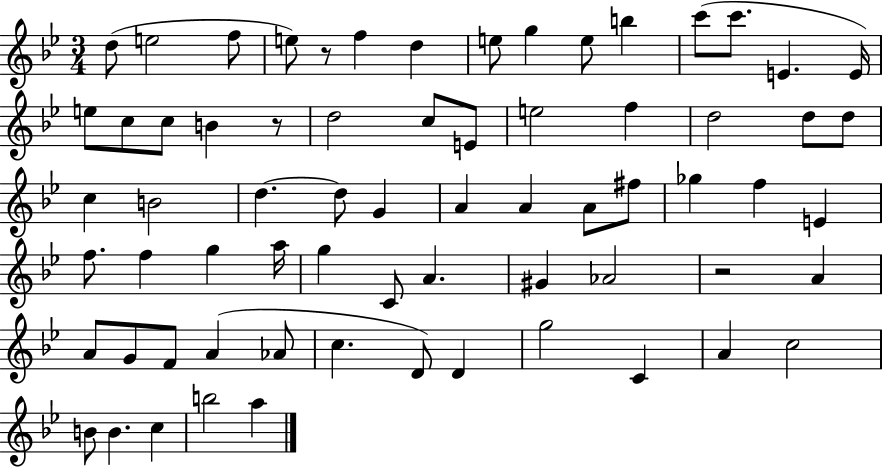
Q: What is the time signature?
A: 3/4